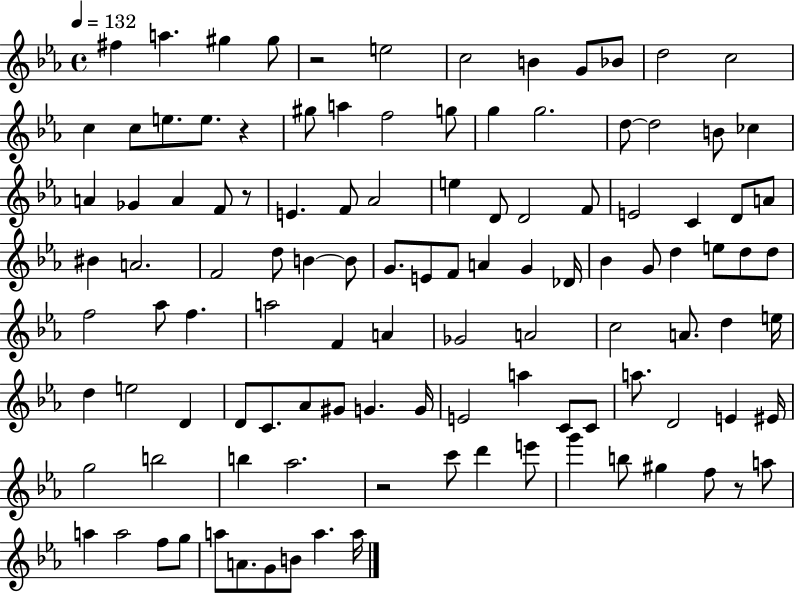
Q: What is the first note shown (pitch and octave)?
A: F#5